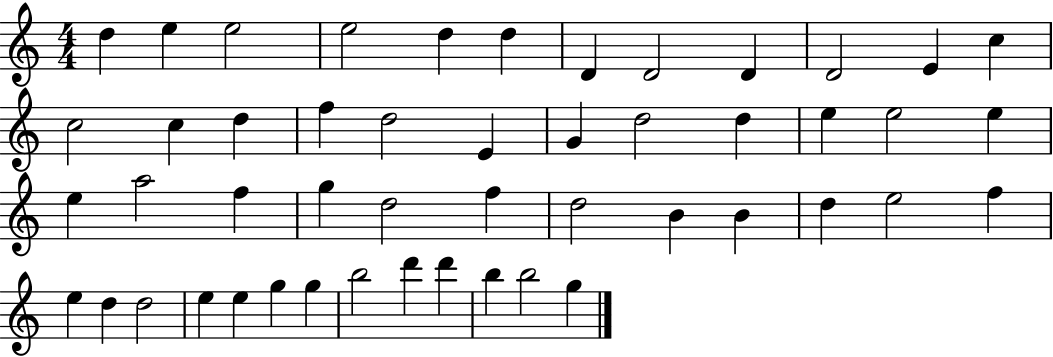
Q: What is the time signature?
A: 4/4